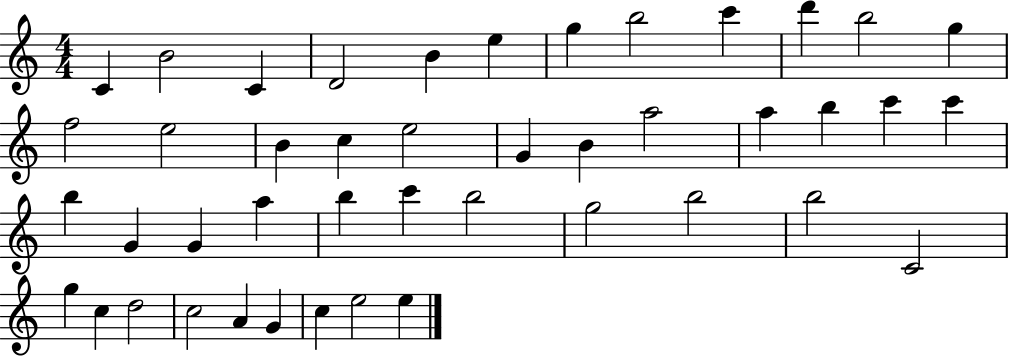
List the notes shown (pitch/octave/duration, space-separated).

C4/q B4/h C4/q D4/h B4/q E5/q G5/q B5/h C6/q D6/q B5/h G5/q F5/h E5/h B4/q C5/q E5/h G4/q B4/q A5/h A5/q B5/q C6/q C6/q B5/q G4/q G4/q A5/q B5/q C6/q B5/h G5/h B5/h B5/h C4/h G5/q C5/q D5/h C5/h A4/q G4/q C5/q E5/h E5/q